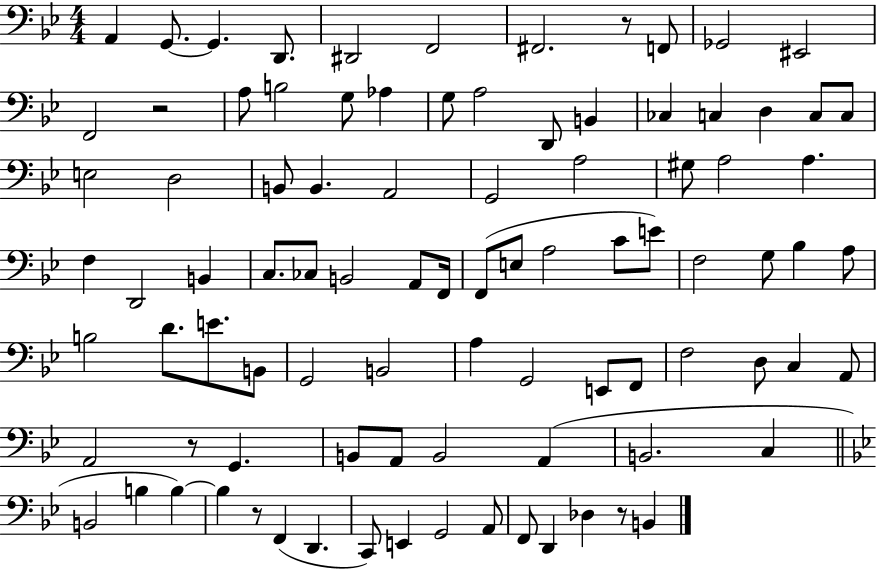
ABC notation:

X:1
T:
M:4/4
L:1/8
K:Bb clef=bass
A,,2 G,,3/2- G,,3 D,,3/2 | ^D,,4 F,,4 | ^F,,6 z =F,, | _G,,4 ^E,,4 |
F,,4 z4 | A, =B,4 G, _A,2 | G, A,4 D,, =B,,2 | _C,2 =C,2 D,2 =C, =C, |
=E,4 D,4 | =B,, =B,,3 A,,4 | G,,4 A,4 | ^G, A,4 A,3 |
F,2 D,,4 =B,,2 | C,3/2 _C, =B,,4 A,, F,,/2 | (F,, =E, A,4 C =E) | F,4 G, B,2 A, |
=B,4 D3/2 =E3/2 =B,, | G,,4 =B,,4 | A,2 G,,4 =E,, F,, | F,4 D, C,2 A,, |
A,,4 z G,,3 | =B,, A,, =B,,4 (A,,2 | =B,,6 C,2 ||
K:Bb clef=bass
=B,,4 =B,2 =B,2-) | =B,2 z (F,,2 D,,3 | C,,) =E,,2 G,,4 A,, | F,, D,,2 _D,2 z =B,,2 |]